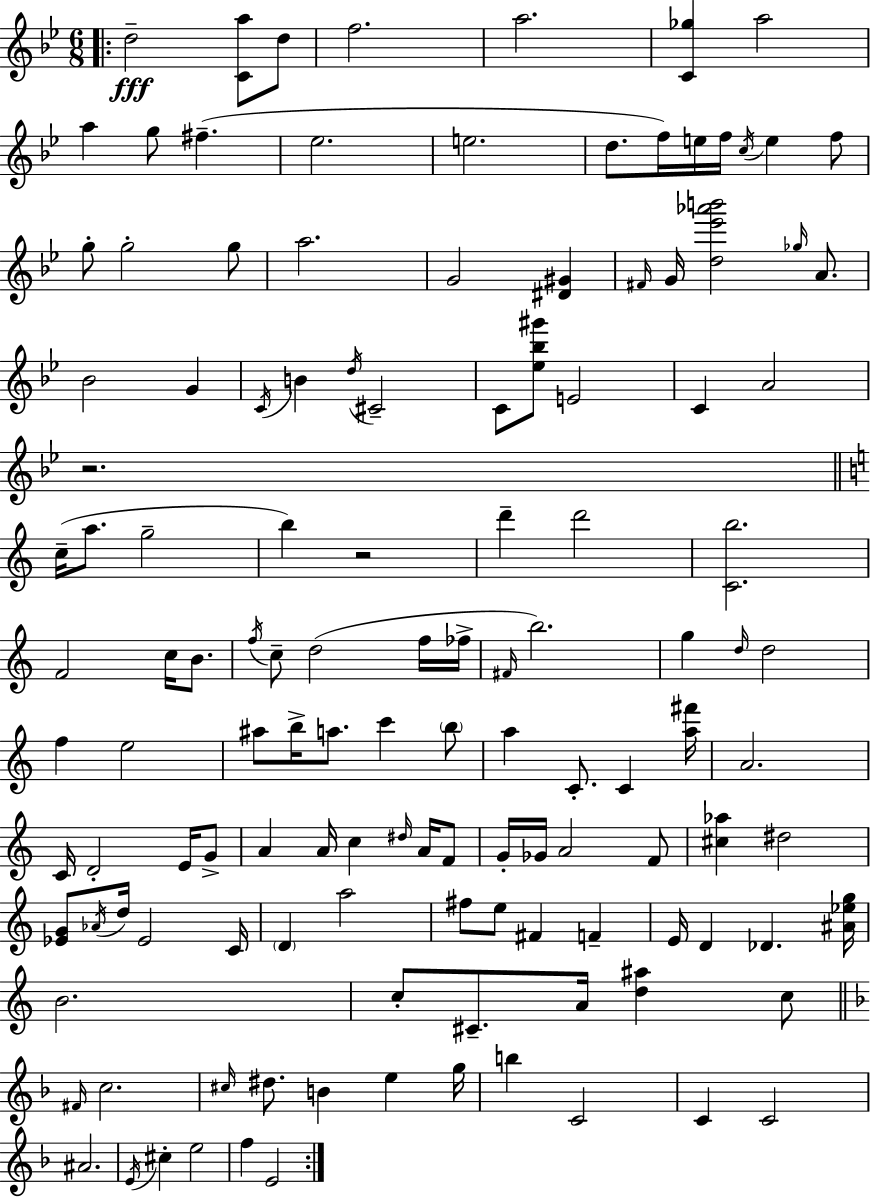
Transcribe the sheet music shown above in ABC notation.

X:1
T:
M:6/8
L:1/8
K:Gm
|: !fff!!tenuto!d4 [Ca] d | f6 | a6 | [C_g]2 a4 |
a2 g (!tenuto!^f3 | e6 | =e6 | d3/2 f/2) =e/2 f/2 {/c/2} =e2 f |
.g .g4 g | a6 | G4 [^D^G]2 | {^F/2} G/2 [de'_a'=b']4 {_g/2} =A3/2 |
B4 G2 | {/C/2} =B2 {/d/2} !tenuto!^C4 | C [eb^g'] =E4 | C2 A4 |
z6 ||
K:C
(!tenuto!c/2 a3/2 !tenuto!g4 | b2) z4 | !tenuto!d'2 d'4 | [Cb]6 |
F4 c/2 B3/2 | {/f/2} !tenuto!c (d4 f/2 !accent!_f/2 | {^F/2} b6) | g2 {d/2} d4 |
f2 e4 | ^a !accent!b/2 =a3/2 c'2 b | a2 .C3/2 C2 [a^f']/2 | A6 |
C/2 .D4 E/2 !accent!G | A2 A/2 c2 {^d/2} A/2 F | .G/2 _G/2 A4 F | [^c_a]2 ^d4 |
[_EG] {/_A/2} d/2 _E4 C/2 | D2 a4 | ^f e ^F2 !tenuto!=F2 | E/2 D2 _D3 [^A_eg]/2 |
B6 | .c !tenuto!^C3/2 A/2 [d^a]2 =c ||
K:Dm
{^F/2} c6 | {^c/2} ^d3/2 =B2 e2 g/2 | =b2 C4 | C2 C4 |
^A6 | {/E/2} .^c2 e4 | f2 E4 :|